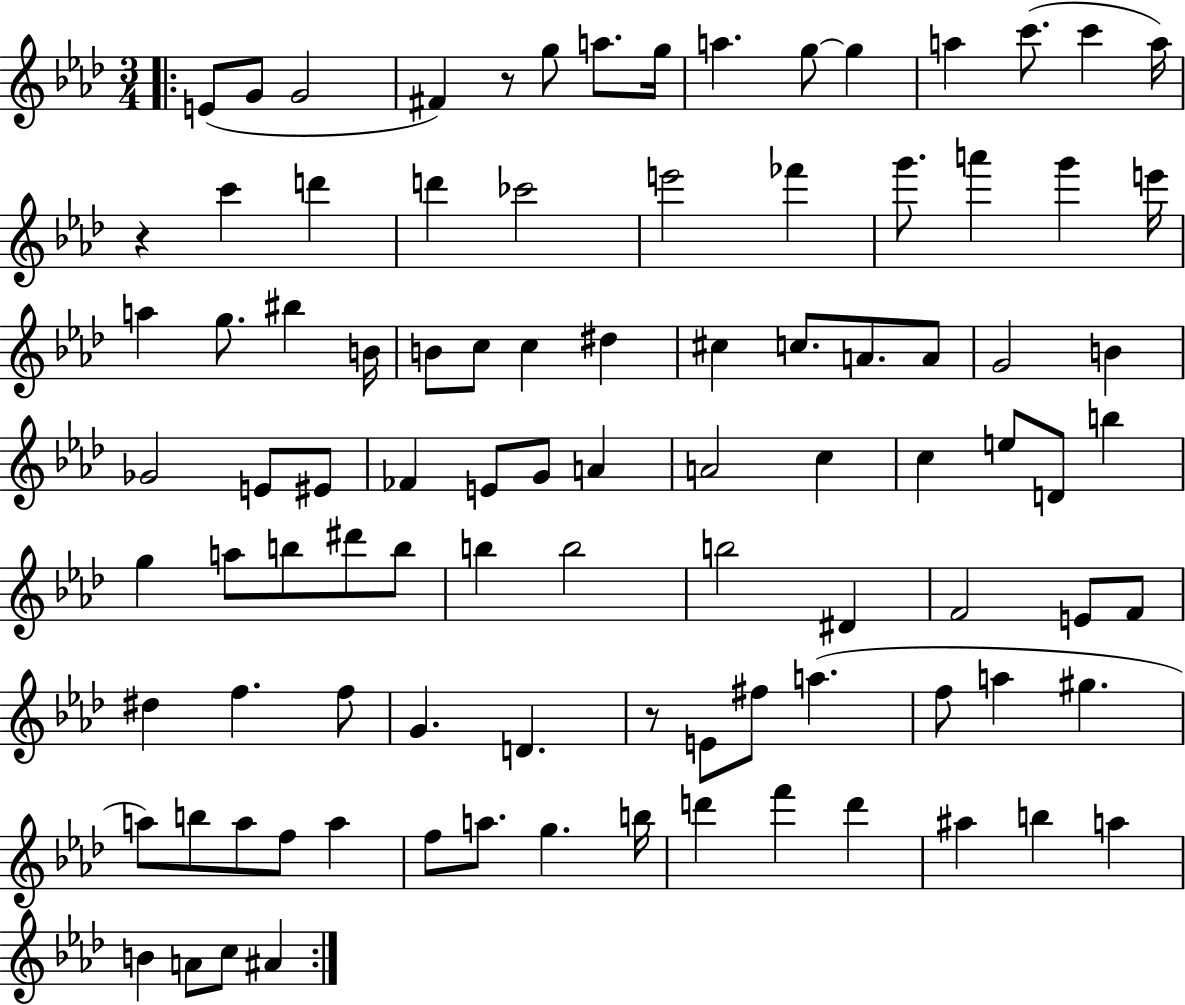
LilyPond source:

{
  \clef treble
  \numericTimeSignature
  \time 3/4
  \key aes \major
  \repeat volta 2 { \bar ".|:" e'8( g'8 g'2 | fis'4) r8 g''8 a''8. g''16 | a''4. g''8~ g''4 | a''4 c'''8.( c'''4 a''16) | \break r4 c'''4 d'''4 | d'''4 ces'''2 | e'''2 fes'''4 | g'''8. a'''4 g'''4 e'''16 | \break a''4 g''8. bis''4 b'16 | b'8 c''8 c''4 dis''4 | cis''4 c''8. a'8. a'8 | g'2 b'4 | \break ges'2 e'8 eis'8 | fes'4 e'8 g'8 a'4 | a'2 c''4 | c''4 e''8 d'8 b''4 | \break g''4 a''8 b''8 dis'''8 b''8 | b''4 b''2 | b''2 dis'4 | f'2 e'8 f'8 | \break dis''4 f''4. f''8 | g'4. d'4. | r8 e'8 fis''8 a''4.( | f''8 a''4 gis''4. | \break a''8) b''8 a''8 f''8 a''4 | f''8 a''8. g''4. b''16 | d'''4 f'''4 d'''4 | ais''4 b''4 a''4 | \break b'4 a'8 c''8 ais'4 | }
}